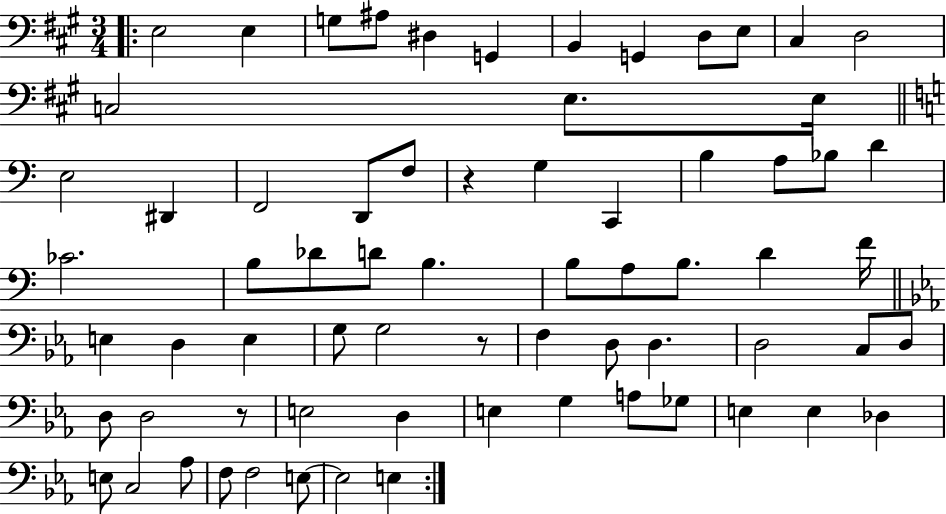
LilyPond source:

{
  \clef bass
  \numericTimeSignature
  \time 3/4
  \key a \major
  \repeat volta 2 { \bar ".|:" e2 e4 | g8 ais8 dis4 g,4 | b,4 g,4 d8 e8 | cis4 d2 | \break c2 e8. e16 | \bar "||" \break \key c \major e2 dis,4 | f,2 d,8 f8 | r4 g4 c,4 | b4 a8 bes8 d'4 | \break ces'2. | b8 des'8 d'8 b4. | b8 a8 b8. d'4 f'16 | \bar "||" \break \key c \minor e4 d4 e4 | g8 g2 r8 | f4 d8 d4. | d2 c8 d8 | \break d8 d2 r8 | e2 d4 | e4 g4 a8 ges8 | e4 e4 des4 | \break e8 c2 aes8 | f8 f2 e8~ | e2 e4 | }
}